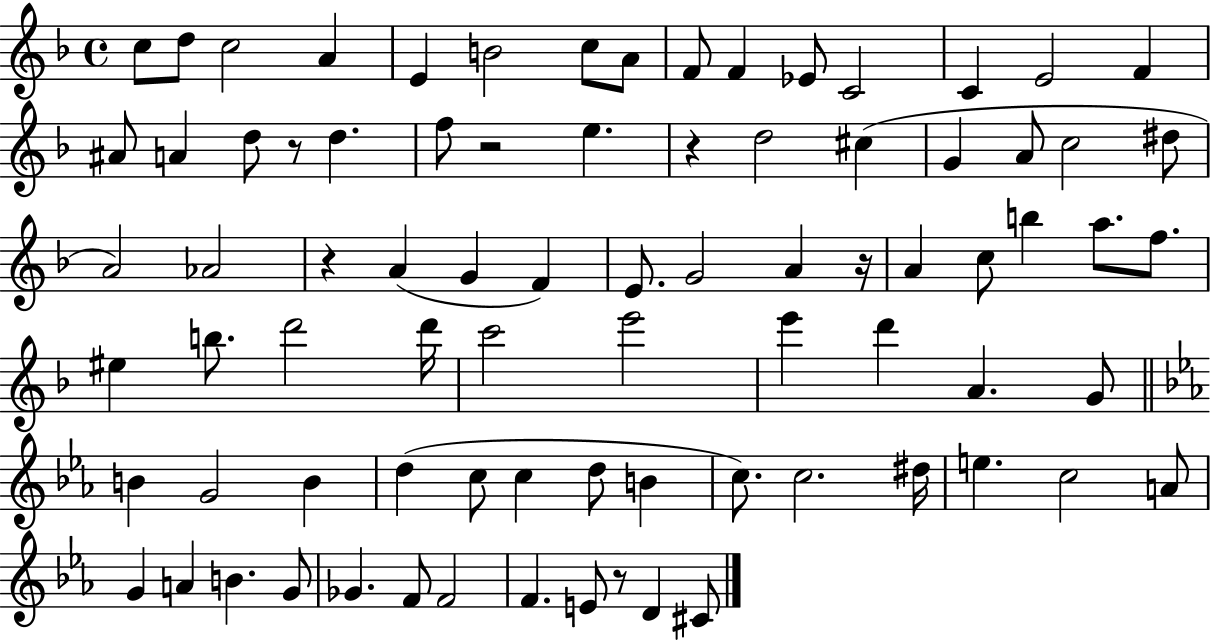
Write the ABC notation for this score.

X:1
T:
M:C
L:1/8
K:F
c d c4 A2 | E2 =B4 c A | F F2 _E C4 | C2 E4 F2 |
^A =A2 d z d3 | f z4 e3 | z2 d4 (^c2 | G2 A c4 ^d |
A4) _A4 | z2 (A2 G2 F2) | E3/2 G4 A2 z/2 | A2 c =b2 a3/2 f3/2 |
^e2 =b3/2 d'4 d'/2 | c'4 e'4 | e'2 d'2 A3 G ||
K:Cm
=B2 G4 =B2 | (d2 c c2 d =B2 | c3/2) c6 ^d/2 | =e3 c4 =A |
G2 =A2 =B3 G | _G3 F F4 | F3 =E z D2 ^C |]